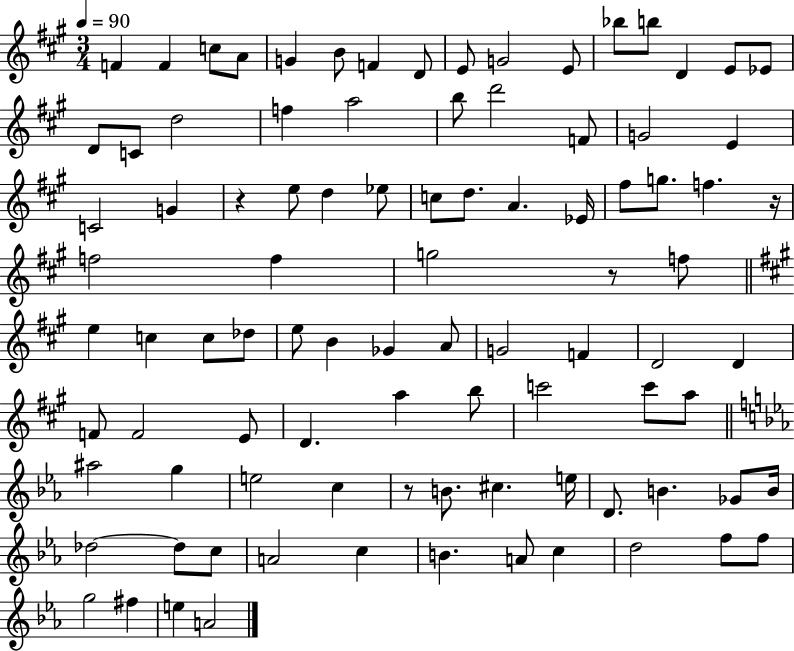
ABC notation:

X:1
T:
M:3/4
L:1/8
Q:1/4=90
K:A
=F2 =F2 =c A | =G2 B =F2 D | E =G4 E | _b =b D2 E _E |
D =C d4 | =f2 a4 | b d'4 =F | =G4 E2 |
=C4 =G2 | z2 e d2 _e | =c d3/2 A3 _E/2 | f =g3/2 =f3 z/2 |
=f4 =f2 | =g4 z =f ||
K:A
e2 =c2 =c _d | e B2 _G2 A | =G4 =F2 | D4 D2 |
=F =F4 E | D3 a2 b | =c'4 =c' a ||
K:Eb
^a4 g2 | =e4 c2 | z =B3/2 ^c3 =e/2 | D3/2 =B3 _G =B/2 |
_d4- _d c | =A4 c2 | =B3 =A c2 | d4 f f |
g4 ^f2 | =e2 =A4 |]